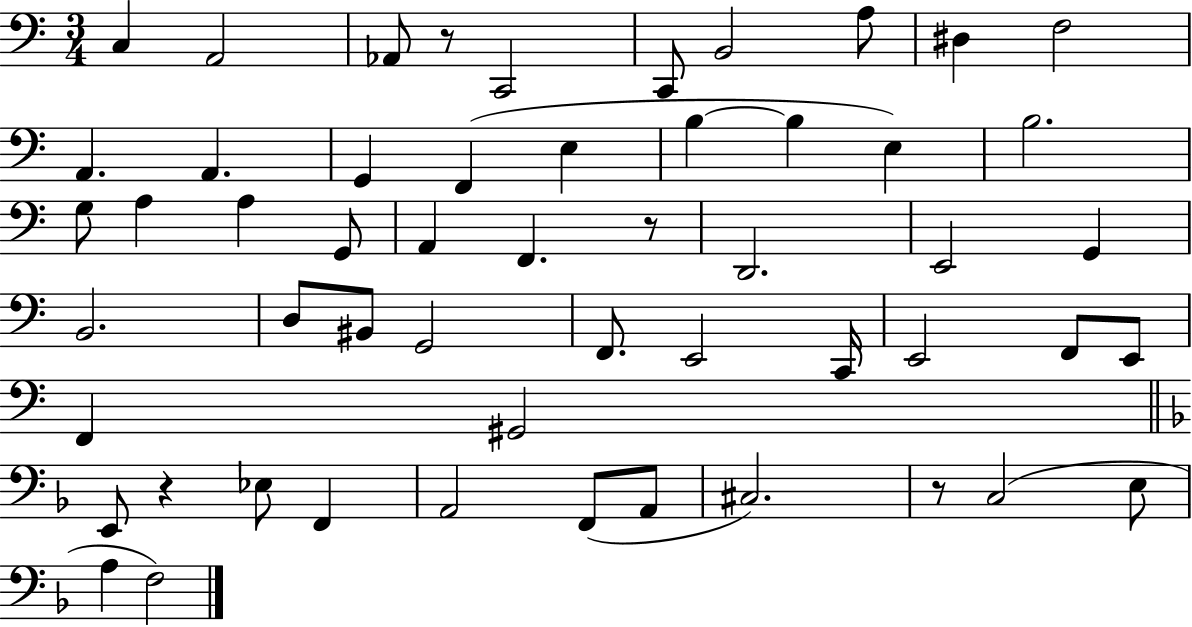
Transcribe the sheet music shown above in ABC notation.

X:1
T:
M:3/4
L:1/8
K:C clef=bass
C,2 A,,4 | _A,, z C,,4 | C,, B,,4 A, | ^D,2 F,4 |
A,,3 A,,3 | G,,2 (F,,2 E,2 | B,2- B,2 E,2) | B,6 |
G, A,2 A,2 G,, | A,,2 F,,3 z | D,,6 | E,,4 G,,2 |
B,,6 | D, ^B,, G,,4 | F,,3/2 E,,4 C,,/2 | E,,4 F,, E,, |
F,,2 ^G,,4 ||
K:F clef=bass
E,, z2 _E, F,,2 | A,,4 (F,, A,, | ^C,6) | z (C,4 E, |
A,2 F,4) |]